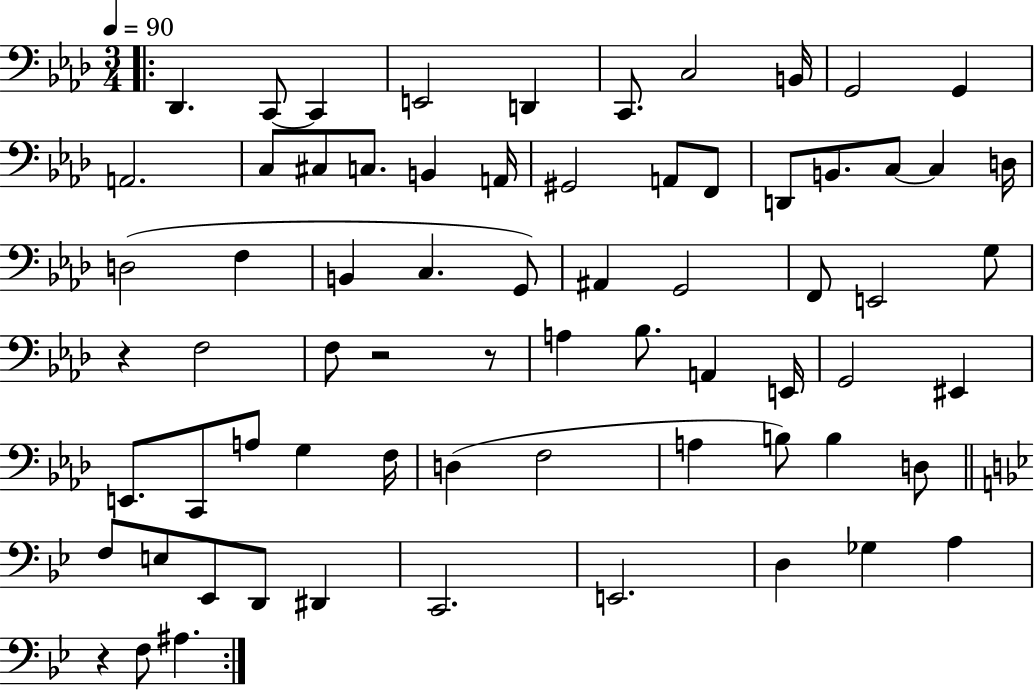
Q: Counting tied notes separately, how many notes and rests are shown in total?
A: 69